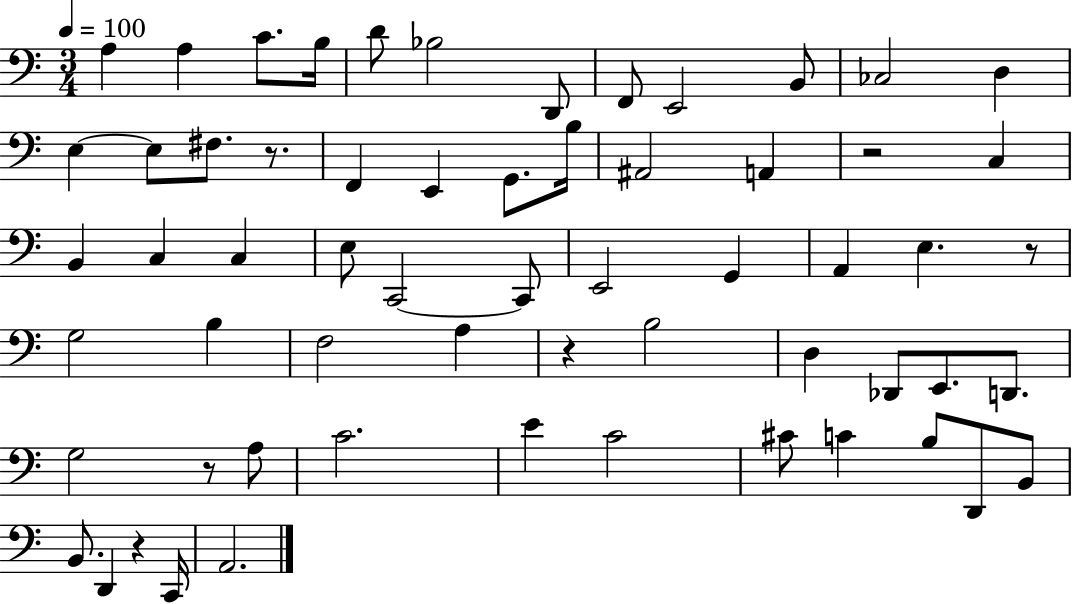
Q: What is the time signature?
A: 3/4